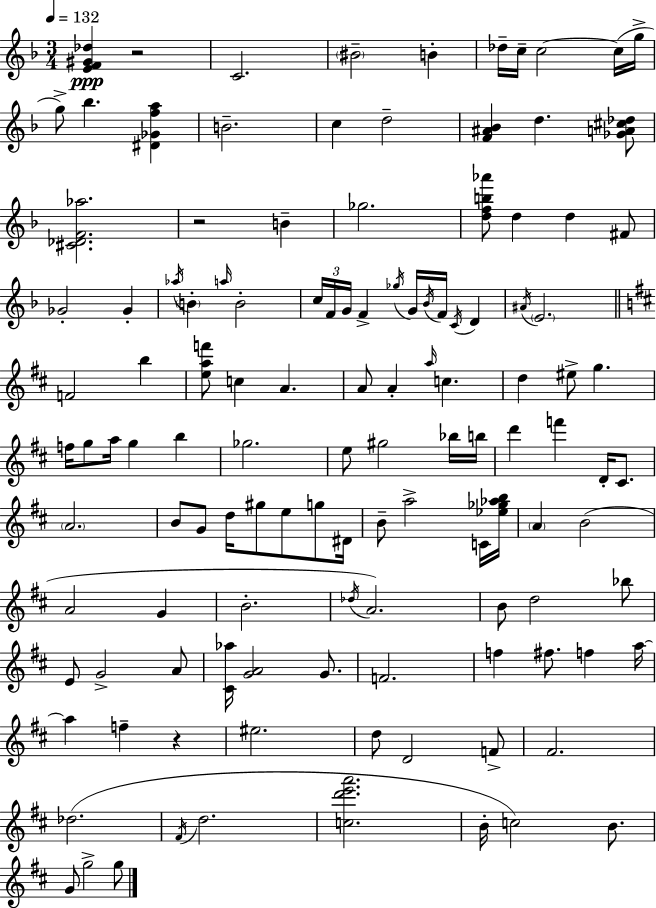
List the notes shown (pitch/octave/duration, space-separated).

[E4,F4,G#4,Db5]/q R/h C4/h. B#4/h B4/q Db5/s C5/s C5/h C5/s G5/s G5/e Bb5/q. [D#4,Gb4,F5,A5]/q B4/h. C5/q D5/h [F4,A#4,Bb4]/q D5/q. [Gb4,A4,C#5,Db5]/e [C#4,Db4,F4,Ab5]/h. R/h B4/q Gb5/h. [D5,F5,B5,Ab6]/e D5/q D5/q F#4/e Gb4/h Gb4/q {Ab5/s} B4/q {A5/s} B4/h 3(C5/s F4/s G4/s) F4/q {Gb5/s} G4/s {Bb4/s} F4/s {C4/s} D4/q {A#4/s} E4/h. F4/h B5/q [E5,A5,F6]/e C5/q A4/q. A4/e A4/q {A5/s} C5/q. D5/q E#5/e G5/q. F5/s G5/e A5/s G5/q B5/q Gb5/h. E5/e G#5/h Bb5/s B5/s D6/q F6/q D4/s C#4/e. A4/h. B4/e G4/e D5/s G#5/e E5/e G5/e D#4/s B4/e A5/h C4/s [Eb5,Gb5,Ab5,B5]/s A4/q B4/h A4/h G4/q B4/h. {Db5/s} A4/h. B4/e D5/h Bb5/e E4/e G4/h A4/e [C#4,Ab5]/s [G4,A4]/h G4/e. F4/h. F5/q F#5/e. F5/q A5/s A5/q F5/q R/q E#5/h. D5/e D4/h F4/e F#4/h. Db5/h. {F#4/s} D5/h. [C5,D6,E6,A6]/h. B4/s C5/h B4/e. G4/e G5/h G5/e